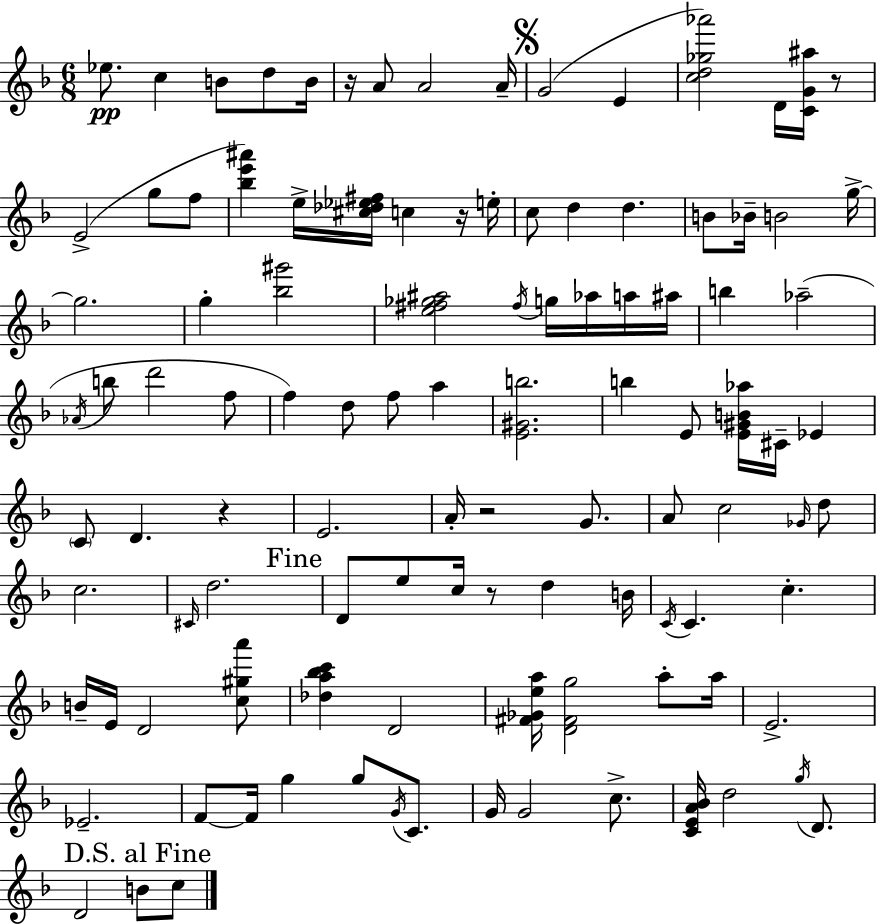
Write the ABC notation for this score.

X:1
T:
M:6/8
L:1/8
K:F
!pp!_e3/2 c2 =B d =B/2 | z/2 A A4 !tenuto!A/2 !segno!| (G4 E2 | [cd_g_a']4) D/2 [C=G^a]/2 z |
(!accent!E4 g f | [be'^a']2) !accent!e/2 [^c_d_e^f]/2 =c2 z/2 .=e/2 | c d2 d3 | =B !tenuto!_B/2 =B4 !accent!g/2- |
g6 | .g2 [b^g']4 | [e^f_g^a]4 {/^f/2} =g/2 _a/2 =a/2 ^a/2 | =b2 (!tenuto!_a4 |
{/_A/2} =b d'4 f | f2) d f a2 | [E^G=b]6 | =b2 E [E^G=B_a]/2 !tenuto!^C/2 _E2 |
C D3 z2 | E6 | .A/2 z4 G3/2 | A c4 {_G/2} d |
c6 | {^C/2} d6 "^Fine"| D e c/2 z d2 =B/2 | {/C/2} C3 .c3 |
!tenuto!=B/2 E/2 D4 [c^ga'] | [_dabc']2 =D4 | [^F_Gea]/2 [D^F=g]4 .a a/2 | !accent!E6 |
!tenuto!_E6 | F- F/2 g2 g {/G/2} C3/2 | G/2 G4 !accent!c3/2 | [CEAB]/2 d4 {/g/2} D3/2 |
D4 =B c "^D.S. al Fine"|]